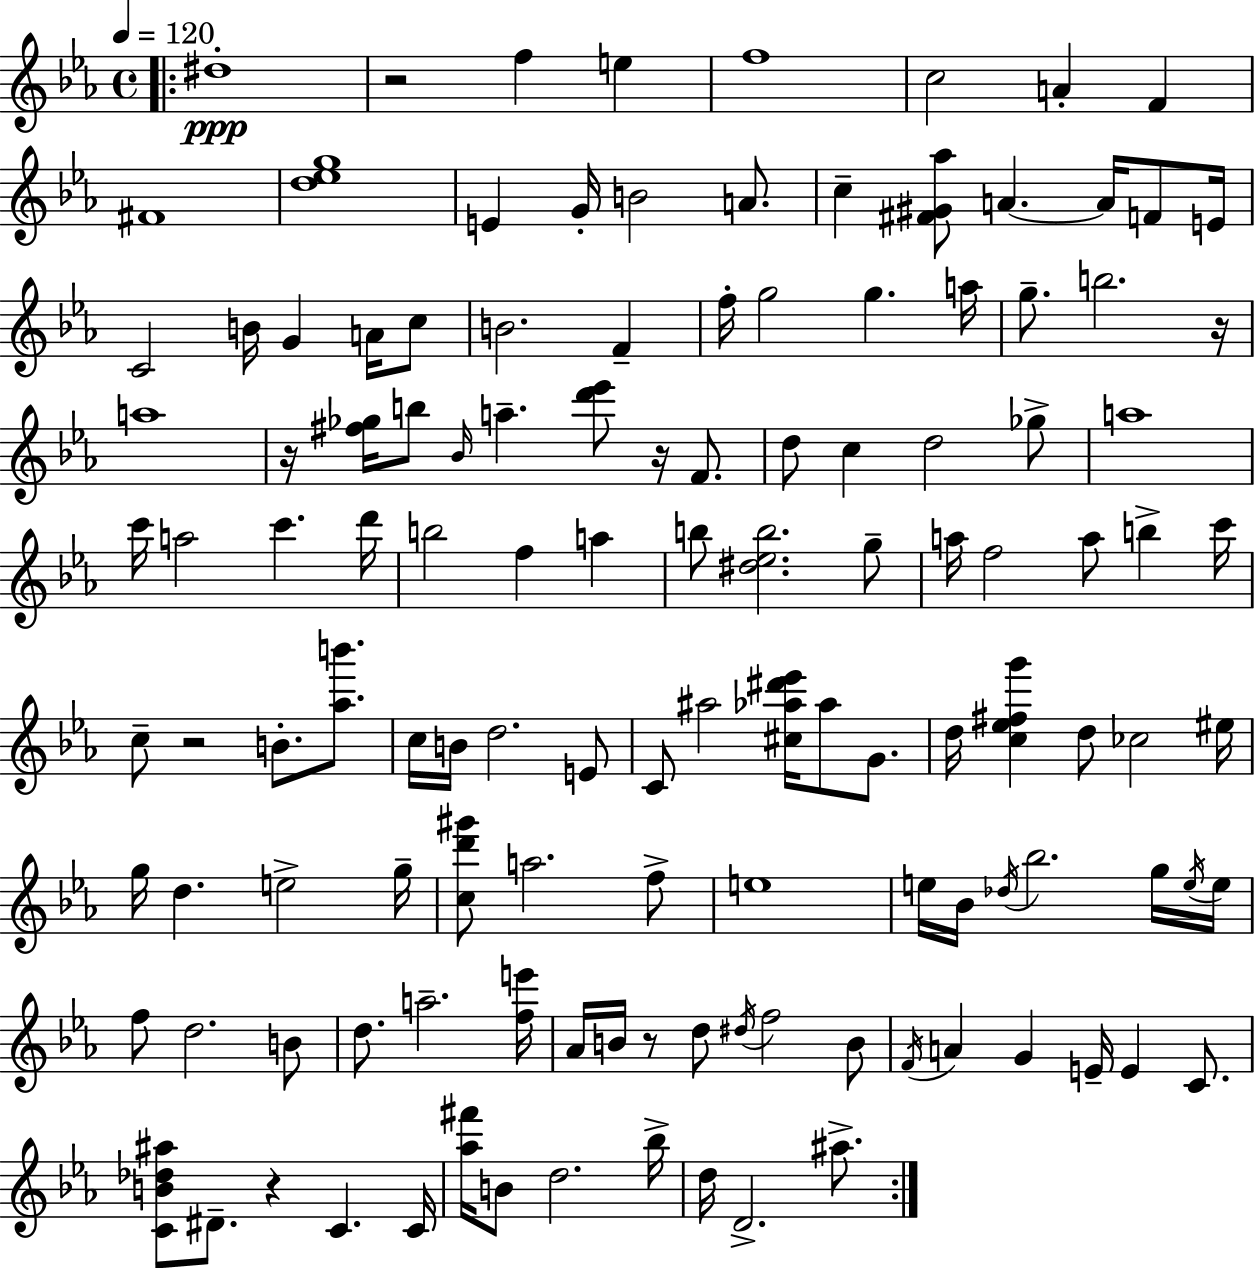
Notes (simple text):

D#5/w R/h F5/q E5/q F5/w C5/h A4/q F4/q F#4/w [D5,Eb5,G5]/w E4/q G4/s B4/h A4/e. C5/q [F#4,G#4,Ab5]/e A4/q. A4/s F4/e E4/s C4/h B4/s G4/q A4/s C5/e B4/h. F4/q F5/s G5/h G5/q. A5/s G5/e. B5/h. R/s A5/w R/s [F#5,Gb5]/s B5/e {Bb4/s} A5/q. [D6,Eb6]/e R/s F4/e. D5/e C5/q D5/h Gb5/e A5/w C6/s A5/h C6/q. D6/s B5/h F5/q A5/q B5/e [D#5,Eb5,B5]/h. G5/e A5/s F5/h A5/e B5/q C6/s C5/e R/h B4/e. [Ab5,B6]/e. C5/s B4/s D5/h. E4/e C4/e A#5/h [C#5,Ab5,D#6,Eb6]/s Ab5/e G4/e. D5/s [C5,Eb5,F#5,G6]/q D5/e Cb5/h E#5/s G5/s D5/q. E5/h G5/s [C5,D6,G#6]/e A5/h. F5/e E5/w E5/s Bb4/s {Db5/s} Bb5/h. G5/s {E5/s} E5/s F5/e D5/h. B4/e D5/e. A5/h. [F5,E6]/s Ab4/s B4/s R/e D5/e {D#5/s} F5/h B4/e {F4/s} A4/q G4/q E4/s E4/q C4/e. [C4,B4,Db5,A#5]/e D#4/e. R/q C4/q. C4/s [Ab5,F#6]/s B4/e D5/h. Bb5/s D5/s D4/h. A#5/e.